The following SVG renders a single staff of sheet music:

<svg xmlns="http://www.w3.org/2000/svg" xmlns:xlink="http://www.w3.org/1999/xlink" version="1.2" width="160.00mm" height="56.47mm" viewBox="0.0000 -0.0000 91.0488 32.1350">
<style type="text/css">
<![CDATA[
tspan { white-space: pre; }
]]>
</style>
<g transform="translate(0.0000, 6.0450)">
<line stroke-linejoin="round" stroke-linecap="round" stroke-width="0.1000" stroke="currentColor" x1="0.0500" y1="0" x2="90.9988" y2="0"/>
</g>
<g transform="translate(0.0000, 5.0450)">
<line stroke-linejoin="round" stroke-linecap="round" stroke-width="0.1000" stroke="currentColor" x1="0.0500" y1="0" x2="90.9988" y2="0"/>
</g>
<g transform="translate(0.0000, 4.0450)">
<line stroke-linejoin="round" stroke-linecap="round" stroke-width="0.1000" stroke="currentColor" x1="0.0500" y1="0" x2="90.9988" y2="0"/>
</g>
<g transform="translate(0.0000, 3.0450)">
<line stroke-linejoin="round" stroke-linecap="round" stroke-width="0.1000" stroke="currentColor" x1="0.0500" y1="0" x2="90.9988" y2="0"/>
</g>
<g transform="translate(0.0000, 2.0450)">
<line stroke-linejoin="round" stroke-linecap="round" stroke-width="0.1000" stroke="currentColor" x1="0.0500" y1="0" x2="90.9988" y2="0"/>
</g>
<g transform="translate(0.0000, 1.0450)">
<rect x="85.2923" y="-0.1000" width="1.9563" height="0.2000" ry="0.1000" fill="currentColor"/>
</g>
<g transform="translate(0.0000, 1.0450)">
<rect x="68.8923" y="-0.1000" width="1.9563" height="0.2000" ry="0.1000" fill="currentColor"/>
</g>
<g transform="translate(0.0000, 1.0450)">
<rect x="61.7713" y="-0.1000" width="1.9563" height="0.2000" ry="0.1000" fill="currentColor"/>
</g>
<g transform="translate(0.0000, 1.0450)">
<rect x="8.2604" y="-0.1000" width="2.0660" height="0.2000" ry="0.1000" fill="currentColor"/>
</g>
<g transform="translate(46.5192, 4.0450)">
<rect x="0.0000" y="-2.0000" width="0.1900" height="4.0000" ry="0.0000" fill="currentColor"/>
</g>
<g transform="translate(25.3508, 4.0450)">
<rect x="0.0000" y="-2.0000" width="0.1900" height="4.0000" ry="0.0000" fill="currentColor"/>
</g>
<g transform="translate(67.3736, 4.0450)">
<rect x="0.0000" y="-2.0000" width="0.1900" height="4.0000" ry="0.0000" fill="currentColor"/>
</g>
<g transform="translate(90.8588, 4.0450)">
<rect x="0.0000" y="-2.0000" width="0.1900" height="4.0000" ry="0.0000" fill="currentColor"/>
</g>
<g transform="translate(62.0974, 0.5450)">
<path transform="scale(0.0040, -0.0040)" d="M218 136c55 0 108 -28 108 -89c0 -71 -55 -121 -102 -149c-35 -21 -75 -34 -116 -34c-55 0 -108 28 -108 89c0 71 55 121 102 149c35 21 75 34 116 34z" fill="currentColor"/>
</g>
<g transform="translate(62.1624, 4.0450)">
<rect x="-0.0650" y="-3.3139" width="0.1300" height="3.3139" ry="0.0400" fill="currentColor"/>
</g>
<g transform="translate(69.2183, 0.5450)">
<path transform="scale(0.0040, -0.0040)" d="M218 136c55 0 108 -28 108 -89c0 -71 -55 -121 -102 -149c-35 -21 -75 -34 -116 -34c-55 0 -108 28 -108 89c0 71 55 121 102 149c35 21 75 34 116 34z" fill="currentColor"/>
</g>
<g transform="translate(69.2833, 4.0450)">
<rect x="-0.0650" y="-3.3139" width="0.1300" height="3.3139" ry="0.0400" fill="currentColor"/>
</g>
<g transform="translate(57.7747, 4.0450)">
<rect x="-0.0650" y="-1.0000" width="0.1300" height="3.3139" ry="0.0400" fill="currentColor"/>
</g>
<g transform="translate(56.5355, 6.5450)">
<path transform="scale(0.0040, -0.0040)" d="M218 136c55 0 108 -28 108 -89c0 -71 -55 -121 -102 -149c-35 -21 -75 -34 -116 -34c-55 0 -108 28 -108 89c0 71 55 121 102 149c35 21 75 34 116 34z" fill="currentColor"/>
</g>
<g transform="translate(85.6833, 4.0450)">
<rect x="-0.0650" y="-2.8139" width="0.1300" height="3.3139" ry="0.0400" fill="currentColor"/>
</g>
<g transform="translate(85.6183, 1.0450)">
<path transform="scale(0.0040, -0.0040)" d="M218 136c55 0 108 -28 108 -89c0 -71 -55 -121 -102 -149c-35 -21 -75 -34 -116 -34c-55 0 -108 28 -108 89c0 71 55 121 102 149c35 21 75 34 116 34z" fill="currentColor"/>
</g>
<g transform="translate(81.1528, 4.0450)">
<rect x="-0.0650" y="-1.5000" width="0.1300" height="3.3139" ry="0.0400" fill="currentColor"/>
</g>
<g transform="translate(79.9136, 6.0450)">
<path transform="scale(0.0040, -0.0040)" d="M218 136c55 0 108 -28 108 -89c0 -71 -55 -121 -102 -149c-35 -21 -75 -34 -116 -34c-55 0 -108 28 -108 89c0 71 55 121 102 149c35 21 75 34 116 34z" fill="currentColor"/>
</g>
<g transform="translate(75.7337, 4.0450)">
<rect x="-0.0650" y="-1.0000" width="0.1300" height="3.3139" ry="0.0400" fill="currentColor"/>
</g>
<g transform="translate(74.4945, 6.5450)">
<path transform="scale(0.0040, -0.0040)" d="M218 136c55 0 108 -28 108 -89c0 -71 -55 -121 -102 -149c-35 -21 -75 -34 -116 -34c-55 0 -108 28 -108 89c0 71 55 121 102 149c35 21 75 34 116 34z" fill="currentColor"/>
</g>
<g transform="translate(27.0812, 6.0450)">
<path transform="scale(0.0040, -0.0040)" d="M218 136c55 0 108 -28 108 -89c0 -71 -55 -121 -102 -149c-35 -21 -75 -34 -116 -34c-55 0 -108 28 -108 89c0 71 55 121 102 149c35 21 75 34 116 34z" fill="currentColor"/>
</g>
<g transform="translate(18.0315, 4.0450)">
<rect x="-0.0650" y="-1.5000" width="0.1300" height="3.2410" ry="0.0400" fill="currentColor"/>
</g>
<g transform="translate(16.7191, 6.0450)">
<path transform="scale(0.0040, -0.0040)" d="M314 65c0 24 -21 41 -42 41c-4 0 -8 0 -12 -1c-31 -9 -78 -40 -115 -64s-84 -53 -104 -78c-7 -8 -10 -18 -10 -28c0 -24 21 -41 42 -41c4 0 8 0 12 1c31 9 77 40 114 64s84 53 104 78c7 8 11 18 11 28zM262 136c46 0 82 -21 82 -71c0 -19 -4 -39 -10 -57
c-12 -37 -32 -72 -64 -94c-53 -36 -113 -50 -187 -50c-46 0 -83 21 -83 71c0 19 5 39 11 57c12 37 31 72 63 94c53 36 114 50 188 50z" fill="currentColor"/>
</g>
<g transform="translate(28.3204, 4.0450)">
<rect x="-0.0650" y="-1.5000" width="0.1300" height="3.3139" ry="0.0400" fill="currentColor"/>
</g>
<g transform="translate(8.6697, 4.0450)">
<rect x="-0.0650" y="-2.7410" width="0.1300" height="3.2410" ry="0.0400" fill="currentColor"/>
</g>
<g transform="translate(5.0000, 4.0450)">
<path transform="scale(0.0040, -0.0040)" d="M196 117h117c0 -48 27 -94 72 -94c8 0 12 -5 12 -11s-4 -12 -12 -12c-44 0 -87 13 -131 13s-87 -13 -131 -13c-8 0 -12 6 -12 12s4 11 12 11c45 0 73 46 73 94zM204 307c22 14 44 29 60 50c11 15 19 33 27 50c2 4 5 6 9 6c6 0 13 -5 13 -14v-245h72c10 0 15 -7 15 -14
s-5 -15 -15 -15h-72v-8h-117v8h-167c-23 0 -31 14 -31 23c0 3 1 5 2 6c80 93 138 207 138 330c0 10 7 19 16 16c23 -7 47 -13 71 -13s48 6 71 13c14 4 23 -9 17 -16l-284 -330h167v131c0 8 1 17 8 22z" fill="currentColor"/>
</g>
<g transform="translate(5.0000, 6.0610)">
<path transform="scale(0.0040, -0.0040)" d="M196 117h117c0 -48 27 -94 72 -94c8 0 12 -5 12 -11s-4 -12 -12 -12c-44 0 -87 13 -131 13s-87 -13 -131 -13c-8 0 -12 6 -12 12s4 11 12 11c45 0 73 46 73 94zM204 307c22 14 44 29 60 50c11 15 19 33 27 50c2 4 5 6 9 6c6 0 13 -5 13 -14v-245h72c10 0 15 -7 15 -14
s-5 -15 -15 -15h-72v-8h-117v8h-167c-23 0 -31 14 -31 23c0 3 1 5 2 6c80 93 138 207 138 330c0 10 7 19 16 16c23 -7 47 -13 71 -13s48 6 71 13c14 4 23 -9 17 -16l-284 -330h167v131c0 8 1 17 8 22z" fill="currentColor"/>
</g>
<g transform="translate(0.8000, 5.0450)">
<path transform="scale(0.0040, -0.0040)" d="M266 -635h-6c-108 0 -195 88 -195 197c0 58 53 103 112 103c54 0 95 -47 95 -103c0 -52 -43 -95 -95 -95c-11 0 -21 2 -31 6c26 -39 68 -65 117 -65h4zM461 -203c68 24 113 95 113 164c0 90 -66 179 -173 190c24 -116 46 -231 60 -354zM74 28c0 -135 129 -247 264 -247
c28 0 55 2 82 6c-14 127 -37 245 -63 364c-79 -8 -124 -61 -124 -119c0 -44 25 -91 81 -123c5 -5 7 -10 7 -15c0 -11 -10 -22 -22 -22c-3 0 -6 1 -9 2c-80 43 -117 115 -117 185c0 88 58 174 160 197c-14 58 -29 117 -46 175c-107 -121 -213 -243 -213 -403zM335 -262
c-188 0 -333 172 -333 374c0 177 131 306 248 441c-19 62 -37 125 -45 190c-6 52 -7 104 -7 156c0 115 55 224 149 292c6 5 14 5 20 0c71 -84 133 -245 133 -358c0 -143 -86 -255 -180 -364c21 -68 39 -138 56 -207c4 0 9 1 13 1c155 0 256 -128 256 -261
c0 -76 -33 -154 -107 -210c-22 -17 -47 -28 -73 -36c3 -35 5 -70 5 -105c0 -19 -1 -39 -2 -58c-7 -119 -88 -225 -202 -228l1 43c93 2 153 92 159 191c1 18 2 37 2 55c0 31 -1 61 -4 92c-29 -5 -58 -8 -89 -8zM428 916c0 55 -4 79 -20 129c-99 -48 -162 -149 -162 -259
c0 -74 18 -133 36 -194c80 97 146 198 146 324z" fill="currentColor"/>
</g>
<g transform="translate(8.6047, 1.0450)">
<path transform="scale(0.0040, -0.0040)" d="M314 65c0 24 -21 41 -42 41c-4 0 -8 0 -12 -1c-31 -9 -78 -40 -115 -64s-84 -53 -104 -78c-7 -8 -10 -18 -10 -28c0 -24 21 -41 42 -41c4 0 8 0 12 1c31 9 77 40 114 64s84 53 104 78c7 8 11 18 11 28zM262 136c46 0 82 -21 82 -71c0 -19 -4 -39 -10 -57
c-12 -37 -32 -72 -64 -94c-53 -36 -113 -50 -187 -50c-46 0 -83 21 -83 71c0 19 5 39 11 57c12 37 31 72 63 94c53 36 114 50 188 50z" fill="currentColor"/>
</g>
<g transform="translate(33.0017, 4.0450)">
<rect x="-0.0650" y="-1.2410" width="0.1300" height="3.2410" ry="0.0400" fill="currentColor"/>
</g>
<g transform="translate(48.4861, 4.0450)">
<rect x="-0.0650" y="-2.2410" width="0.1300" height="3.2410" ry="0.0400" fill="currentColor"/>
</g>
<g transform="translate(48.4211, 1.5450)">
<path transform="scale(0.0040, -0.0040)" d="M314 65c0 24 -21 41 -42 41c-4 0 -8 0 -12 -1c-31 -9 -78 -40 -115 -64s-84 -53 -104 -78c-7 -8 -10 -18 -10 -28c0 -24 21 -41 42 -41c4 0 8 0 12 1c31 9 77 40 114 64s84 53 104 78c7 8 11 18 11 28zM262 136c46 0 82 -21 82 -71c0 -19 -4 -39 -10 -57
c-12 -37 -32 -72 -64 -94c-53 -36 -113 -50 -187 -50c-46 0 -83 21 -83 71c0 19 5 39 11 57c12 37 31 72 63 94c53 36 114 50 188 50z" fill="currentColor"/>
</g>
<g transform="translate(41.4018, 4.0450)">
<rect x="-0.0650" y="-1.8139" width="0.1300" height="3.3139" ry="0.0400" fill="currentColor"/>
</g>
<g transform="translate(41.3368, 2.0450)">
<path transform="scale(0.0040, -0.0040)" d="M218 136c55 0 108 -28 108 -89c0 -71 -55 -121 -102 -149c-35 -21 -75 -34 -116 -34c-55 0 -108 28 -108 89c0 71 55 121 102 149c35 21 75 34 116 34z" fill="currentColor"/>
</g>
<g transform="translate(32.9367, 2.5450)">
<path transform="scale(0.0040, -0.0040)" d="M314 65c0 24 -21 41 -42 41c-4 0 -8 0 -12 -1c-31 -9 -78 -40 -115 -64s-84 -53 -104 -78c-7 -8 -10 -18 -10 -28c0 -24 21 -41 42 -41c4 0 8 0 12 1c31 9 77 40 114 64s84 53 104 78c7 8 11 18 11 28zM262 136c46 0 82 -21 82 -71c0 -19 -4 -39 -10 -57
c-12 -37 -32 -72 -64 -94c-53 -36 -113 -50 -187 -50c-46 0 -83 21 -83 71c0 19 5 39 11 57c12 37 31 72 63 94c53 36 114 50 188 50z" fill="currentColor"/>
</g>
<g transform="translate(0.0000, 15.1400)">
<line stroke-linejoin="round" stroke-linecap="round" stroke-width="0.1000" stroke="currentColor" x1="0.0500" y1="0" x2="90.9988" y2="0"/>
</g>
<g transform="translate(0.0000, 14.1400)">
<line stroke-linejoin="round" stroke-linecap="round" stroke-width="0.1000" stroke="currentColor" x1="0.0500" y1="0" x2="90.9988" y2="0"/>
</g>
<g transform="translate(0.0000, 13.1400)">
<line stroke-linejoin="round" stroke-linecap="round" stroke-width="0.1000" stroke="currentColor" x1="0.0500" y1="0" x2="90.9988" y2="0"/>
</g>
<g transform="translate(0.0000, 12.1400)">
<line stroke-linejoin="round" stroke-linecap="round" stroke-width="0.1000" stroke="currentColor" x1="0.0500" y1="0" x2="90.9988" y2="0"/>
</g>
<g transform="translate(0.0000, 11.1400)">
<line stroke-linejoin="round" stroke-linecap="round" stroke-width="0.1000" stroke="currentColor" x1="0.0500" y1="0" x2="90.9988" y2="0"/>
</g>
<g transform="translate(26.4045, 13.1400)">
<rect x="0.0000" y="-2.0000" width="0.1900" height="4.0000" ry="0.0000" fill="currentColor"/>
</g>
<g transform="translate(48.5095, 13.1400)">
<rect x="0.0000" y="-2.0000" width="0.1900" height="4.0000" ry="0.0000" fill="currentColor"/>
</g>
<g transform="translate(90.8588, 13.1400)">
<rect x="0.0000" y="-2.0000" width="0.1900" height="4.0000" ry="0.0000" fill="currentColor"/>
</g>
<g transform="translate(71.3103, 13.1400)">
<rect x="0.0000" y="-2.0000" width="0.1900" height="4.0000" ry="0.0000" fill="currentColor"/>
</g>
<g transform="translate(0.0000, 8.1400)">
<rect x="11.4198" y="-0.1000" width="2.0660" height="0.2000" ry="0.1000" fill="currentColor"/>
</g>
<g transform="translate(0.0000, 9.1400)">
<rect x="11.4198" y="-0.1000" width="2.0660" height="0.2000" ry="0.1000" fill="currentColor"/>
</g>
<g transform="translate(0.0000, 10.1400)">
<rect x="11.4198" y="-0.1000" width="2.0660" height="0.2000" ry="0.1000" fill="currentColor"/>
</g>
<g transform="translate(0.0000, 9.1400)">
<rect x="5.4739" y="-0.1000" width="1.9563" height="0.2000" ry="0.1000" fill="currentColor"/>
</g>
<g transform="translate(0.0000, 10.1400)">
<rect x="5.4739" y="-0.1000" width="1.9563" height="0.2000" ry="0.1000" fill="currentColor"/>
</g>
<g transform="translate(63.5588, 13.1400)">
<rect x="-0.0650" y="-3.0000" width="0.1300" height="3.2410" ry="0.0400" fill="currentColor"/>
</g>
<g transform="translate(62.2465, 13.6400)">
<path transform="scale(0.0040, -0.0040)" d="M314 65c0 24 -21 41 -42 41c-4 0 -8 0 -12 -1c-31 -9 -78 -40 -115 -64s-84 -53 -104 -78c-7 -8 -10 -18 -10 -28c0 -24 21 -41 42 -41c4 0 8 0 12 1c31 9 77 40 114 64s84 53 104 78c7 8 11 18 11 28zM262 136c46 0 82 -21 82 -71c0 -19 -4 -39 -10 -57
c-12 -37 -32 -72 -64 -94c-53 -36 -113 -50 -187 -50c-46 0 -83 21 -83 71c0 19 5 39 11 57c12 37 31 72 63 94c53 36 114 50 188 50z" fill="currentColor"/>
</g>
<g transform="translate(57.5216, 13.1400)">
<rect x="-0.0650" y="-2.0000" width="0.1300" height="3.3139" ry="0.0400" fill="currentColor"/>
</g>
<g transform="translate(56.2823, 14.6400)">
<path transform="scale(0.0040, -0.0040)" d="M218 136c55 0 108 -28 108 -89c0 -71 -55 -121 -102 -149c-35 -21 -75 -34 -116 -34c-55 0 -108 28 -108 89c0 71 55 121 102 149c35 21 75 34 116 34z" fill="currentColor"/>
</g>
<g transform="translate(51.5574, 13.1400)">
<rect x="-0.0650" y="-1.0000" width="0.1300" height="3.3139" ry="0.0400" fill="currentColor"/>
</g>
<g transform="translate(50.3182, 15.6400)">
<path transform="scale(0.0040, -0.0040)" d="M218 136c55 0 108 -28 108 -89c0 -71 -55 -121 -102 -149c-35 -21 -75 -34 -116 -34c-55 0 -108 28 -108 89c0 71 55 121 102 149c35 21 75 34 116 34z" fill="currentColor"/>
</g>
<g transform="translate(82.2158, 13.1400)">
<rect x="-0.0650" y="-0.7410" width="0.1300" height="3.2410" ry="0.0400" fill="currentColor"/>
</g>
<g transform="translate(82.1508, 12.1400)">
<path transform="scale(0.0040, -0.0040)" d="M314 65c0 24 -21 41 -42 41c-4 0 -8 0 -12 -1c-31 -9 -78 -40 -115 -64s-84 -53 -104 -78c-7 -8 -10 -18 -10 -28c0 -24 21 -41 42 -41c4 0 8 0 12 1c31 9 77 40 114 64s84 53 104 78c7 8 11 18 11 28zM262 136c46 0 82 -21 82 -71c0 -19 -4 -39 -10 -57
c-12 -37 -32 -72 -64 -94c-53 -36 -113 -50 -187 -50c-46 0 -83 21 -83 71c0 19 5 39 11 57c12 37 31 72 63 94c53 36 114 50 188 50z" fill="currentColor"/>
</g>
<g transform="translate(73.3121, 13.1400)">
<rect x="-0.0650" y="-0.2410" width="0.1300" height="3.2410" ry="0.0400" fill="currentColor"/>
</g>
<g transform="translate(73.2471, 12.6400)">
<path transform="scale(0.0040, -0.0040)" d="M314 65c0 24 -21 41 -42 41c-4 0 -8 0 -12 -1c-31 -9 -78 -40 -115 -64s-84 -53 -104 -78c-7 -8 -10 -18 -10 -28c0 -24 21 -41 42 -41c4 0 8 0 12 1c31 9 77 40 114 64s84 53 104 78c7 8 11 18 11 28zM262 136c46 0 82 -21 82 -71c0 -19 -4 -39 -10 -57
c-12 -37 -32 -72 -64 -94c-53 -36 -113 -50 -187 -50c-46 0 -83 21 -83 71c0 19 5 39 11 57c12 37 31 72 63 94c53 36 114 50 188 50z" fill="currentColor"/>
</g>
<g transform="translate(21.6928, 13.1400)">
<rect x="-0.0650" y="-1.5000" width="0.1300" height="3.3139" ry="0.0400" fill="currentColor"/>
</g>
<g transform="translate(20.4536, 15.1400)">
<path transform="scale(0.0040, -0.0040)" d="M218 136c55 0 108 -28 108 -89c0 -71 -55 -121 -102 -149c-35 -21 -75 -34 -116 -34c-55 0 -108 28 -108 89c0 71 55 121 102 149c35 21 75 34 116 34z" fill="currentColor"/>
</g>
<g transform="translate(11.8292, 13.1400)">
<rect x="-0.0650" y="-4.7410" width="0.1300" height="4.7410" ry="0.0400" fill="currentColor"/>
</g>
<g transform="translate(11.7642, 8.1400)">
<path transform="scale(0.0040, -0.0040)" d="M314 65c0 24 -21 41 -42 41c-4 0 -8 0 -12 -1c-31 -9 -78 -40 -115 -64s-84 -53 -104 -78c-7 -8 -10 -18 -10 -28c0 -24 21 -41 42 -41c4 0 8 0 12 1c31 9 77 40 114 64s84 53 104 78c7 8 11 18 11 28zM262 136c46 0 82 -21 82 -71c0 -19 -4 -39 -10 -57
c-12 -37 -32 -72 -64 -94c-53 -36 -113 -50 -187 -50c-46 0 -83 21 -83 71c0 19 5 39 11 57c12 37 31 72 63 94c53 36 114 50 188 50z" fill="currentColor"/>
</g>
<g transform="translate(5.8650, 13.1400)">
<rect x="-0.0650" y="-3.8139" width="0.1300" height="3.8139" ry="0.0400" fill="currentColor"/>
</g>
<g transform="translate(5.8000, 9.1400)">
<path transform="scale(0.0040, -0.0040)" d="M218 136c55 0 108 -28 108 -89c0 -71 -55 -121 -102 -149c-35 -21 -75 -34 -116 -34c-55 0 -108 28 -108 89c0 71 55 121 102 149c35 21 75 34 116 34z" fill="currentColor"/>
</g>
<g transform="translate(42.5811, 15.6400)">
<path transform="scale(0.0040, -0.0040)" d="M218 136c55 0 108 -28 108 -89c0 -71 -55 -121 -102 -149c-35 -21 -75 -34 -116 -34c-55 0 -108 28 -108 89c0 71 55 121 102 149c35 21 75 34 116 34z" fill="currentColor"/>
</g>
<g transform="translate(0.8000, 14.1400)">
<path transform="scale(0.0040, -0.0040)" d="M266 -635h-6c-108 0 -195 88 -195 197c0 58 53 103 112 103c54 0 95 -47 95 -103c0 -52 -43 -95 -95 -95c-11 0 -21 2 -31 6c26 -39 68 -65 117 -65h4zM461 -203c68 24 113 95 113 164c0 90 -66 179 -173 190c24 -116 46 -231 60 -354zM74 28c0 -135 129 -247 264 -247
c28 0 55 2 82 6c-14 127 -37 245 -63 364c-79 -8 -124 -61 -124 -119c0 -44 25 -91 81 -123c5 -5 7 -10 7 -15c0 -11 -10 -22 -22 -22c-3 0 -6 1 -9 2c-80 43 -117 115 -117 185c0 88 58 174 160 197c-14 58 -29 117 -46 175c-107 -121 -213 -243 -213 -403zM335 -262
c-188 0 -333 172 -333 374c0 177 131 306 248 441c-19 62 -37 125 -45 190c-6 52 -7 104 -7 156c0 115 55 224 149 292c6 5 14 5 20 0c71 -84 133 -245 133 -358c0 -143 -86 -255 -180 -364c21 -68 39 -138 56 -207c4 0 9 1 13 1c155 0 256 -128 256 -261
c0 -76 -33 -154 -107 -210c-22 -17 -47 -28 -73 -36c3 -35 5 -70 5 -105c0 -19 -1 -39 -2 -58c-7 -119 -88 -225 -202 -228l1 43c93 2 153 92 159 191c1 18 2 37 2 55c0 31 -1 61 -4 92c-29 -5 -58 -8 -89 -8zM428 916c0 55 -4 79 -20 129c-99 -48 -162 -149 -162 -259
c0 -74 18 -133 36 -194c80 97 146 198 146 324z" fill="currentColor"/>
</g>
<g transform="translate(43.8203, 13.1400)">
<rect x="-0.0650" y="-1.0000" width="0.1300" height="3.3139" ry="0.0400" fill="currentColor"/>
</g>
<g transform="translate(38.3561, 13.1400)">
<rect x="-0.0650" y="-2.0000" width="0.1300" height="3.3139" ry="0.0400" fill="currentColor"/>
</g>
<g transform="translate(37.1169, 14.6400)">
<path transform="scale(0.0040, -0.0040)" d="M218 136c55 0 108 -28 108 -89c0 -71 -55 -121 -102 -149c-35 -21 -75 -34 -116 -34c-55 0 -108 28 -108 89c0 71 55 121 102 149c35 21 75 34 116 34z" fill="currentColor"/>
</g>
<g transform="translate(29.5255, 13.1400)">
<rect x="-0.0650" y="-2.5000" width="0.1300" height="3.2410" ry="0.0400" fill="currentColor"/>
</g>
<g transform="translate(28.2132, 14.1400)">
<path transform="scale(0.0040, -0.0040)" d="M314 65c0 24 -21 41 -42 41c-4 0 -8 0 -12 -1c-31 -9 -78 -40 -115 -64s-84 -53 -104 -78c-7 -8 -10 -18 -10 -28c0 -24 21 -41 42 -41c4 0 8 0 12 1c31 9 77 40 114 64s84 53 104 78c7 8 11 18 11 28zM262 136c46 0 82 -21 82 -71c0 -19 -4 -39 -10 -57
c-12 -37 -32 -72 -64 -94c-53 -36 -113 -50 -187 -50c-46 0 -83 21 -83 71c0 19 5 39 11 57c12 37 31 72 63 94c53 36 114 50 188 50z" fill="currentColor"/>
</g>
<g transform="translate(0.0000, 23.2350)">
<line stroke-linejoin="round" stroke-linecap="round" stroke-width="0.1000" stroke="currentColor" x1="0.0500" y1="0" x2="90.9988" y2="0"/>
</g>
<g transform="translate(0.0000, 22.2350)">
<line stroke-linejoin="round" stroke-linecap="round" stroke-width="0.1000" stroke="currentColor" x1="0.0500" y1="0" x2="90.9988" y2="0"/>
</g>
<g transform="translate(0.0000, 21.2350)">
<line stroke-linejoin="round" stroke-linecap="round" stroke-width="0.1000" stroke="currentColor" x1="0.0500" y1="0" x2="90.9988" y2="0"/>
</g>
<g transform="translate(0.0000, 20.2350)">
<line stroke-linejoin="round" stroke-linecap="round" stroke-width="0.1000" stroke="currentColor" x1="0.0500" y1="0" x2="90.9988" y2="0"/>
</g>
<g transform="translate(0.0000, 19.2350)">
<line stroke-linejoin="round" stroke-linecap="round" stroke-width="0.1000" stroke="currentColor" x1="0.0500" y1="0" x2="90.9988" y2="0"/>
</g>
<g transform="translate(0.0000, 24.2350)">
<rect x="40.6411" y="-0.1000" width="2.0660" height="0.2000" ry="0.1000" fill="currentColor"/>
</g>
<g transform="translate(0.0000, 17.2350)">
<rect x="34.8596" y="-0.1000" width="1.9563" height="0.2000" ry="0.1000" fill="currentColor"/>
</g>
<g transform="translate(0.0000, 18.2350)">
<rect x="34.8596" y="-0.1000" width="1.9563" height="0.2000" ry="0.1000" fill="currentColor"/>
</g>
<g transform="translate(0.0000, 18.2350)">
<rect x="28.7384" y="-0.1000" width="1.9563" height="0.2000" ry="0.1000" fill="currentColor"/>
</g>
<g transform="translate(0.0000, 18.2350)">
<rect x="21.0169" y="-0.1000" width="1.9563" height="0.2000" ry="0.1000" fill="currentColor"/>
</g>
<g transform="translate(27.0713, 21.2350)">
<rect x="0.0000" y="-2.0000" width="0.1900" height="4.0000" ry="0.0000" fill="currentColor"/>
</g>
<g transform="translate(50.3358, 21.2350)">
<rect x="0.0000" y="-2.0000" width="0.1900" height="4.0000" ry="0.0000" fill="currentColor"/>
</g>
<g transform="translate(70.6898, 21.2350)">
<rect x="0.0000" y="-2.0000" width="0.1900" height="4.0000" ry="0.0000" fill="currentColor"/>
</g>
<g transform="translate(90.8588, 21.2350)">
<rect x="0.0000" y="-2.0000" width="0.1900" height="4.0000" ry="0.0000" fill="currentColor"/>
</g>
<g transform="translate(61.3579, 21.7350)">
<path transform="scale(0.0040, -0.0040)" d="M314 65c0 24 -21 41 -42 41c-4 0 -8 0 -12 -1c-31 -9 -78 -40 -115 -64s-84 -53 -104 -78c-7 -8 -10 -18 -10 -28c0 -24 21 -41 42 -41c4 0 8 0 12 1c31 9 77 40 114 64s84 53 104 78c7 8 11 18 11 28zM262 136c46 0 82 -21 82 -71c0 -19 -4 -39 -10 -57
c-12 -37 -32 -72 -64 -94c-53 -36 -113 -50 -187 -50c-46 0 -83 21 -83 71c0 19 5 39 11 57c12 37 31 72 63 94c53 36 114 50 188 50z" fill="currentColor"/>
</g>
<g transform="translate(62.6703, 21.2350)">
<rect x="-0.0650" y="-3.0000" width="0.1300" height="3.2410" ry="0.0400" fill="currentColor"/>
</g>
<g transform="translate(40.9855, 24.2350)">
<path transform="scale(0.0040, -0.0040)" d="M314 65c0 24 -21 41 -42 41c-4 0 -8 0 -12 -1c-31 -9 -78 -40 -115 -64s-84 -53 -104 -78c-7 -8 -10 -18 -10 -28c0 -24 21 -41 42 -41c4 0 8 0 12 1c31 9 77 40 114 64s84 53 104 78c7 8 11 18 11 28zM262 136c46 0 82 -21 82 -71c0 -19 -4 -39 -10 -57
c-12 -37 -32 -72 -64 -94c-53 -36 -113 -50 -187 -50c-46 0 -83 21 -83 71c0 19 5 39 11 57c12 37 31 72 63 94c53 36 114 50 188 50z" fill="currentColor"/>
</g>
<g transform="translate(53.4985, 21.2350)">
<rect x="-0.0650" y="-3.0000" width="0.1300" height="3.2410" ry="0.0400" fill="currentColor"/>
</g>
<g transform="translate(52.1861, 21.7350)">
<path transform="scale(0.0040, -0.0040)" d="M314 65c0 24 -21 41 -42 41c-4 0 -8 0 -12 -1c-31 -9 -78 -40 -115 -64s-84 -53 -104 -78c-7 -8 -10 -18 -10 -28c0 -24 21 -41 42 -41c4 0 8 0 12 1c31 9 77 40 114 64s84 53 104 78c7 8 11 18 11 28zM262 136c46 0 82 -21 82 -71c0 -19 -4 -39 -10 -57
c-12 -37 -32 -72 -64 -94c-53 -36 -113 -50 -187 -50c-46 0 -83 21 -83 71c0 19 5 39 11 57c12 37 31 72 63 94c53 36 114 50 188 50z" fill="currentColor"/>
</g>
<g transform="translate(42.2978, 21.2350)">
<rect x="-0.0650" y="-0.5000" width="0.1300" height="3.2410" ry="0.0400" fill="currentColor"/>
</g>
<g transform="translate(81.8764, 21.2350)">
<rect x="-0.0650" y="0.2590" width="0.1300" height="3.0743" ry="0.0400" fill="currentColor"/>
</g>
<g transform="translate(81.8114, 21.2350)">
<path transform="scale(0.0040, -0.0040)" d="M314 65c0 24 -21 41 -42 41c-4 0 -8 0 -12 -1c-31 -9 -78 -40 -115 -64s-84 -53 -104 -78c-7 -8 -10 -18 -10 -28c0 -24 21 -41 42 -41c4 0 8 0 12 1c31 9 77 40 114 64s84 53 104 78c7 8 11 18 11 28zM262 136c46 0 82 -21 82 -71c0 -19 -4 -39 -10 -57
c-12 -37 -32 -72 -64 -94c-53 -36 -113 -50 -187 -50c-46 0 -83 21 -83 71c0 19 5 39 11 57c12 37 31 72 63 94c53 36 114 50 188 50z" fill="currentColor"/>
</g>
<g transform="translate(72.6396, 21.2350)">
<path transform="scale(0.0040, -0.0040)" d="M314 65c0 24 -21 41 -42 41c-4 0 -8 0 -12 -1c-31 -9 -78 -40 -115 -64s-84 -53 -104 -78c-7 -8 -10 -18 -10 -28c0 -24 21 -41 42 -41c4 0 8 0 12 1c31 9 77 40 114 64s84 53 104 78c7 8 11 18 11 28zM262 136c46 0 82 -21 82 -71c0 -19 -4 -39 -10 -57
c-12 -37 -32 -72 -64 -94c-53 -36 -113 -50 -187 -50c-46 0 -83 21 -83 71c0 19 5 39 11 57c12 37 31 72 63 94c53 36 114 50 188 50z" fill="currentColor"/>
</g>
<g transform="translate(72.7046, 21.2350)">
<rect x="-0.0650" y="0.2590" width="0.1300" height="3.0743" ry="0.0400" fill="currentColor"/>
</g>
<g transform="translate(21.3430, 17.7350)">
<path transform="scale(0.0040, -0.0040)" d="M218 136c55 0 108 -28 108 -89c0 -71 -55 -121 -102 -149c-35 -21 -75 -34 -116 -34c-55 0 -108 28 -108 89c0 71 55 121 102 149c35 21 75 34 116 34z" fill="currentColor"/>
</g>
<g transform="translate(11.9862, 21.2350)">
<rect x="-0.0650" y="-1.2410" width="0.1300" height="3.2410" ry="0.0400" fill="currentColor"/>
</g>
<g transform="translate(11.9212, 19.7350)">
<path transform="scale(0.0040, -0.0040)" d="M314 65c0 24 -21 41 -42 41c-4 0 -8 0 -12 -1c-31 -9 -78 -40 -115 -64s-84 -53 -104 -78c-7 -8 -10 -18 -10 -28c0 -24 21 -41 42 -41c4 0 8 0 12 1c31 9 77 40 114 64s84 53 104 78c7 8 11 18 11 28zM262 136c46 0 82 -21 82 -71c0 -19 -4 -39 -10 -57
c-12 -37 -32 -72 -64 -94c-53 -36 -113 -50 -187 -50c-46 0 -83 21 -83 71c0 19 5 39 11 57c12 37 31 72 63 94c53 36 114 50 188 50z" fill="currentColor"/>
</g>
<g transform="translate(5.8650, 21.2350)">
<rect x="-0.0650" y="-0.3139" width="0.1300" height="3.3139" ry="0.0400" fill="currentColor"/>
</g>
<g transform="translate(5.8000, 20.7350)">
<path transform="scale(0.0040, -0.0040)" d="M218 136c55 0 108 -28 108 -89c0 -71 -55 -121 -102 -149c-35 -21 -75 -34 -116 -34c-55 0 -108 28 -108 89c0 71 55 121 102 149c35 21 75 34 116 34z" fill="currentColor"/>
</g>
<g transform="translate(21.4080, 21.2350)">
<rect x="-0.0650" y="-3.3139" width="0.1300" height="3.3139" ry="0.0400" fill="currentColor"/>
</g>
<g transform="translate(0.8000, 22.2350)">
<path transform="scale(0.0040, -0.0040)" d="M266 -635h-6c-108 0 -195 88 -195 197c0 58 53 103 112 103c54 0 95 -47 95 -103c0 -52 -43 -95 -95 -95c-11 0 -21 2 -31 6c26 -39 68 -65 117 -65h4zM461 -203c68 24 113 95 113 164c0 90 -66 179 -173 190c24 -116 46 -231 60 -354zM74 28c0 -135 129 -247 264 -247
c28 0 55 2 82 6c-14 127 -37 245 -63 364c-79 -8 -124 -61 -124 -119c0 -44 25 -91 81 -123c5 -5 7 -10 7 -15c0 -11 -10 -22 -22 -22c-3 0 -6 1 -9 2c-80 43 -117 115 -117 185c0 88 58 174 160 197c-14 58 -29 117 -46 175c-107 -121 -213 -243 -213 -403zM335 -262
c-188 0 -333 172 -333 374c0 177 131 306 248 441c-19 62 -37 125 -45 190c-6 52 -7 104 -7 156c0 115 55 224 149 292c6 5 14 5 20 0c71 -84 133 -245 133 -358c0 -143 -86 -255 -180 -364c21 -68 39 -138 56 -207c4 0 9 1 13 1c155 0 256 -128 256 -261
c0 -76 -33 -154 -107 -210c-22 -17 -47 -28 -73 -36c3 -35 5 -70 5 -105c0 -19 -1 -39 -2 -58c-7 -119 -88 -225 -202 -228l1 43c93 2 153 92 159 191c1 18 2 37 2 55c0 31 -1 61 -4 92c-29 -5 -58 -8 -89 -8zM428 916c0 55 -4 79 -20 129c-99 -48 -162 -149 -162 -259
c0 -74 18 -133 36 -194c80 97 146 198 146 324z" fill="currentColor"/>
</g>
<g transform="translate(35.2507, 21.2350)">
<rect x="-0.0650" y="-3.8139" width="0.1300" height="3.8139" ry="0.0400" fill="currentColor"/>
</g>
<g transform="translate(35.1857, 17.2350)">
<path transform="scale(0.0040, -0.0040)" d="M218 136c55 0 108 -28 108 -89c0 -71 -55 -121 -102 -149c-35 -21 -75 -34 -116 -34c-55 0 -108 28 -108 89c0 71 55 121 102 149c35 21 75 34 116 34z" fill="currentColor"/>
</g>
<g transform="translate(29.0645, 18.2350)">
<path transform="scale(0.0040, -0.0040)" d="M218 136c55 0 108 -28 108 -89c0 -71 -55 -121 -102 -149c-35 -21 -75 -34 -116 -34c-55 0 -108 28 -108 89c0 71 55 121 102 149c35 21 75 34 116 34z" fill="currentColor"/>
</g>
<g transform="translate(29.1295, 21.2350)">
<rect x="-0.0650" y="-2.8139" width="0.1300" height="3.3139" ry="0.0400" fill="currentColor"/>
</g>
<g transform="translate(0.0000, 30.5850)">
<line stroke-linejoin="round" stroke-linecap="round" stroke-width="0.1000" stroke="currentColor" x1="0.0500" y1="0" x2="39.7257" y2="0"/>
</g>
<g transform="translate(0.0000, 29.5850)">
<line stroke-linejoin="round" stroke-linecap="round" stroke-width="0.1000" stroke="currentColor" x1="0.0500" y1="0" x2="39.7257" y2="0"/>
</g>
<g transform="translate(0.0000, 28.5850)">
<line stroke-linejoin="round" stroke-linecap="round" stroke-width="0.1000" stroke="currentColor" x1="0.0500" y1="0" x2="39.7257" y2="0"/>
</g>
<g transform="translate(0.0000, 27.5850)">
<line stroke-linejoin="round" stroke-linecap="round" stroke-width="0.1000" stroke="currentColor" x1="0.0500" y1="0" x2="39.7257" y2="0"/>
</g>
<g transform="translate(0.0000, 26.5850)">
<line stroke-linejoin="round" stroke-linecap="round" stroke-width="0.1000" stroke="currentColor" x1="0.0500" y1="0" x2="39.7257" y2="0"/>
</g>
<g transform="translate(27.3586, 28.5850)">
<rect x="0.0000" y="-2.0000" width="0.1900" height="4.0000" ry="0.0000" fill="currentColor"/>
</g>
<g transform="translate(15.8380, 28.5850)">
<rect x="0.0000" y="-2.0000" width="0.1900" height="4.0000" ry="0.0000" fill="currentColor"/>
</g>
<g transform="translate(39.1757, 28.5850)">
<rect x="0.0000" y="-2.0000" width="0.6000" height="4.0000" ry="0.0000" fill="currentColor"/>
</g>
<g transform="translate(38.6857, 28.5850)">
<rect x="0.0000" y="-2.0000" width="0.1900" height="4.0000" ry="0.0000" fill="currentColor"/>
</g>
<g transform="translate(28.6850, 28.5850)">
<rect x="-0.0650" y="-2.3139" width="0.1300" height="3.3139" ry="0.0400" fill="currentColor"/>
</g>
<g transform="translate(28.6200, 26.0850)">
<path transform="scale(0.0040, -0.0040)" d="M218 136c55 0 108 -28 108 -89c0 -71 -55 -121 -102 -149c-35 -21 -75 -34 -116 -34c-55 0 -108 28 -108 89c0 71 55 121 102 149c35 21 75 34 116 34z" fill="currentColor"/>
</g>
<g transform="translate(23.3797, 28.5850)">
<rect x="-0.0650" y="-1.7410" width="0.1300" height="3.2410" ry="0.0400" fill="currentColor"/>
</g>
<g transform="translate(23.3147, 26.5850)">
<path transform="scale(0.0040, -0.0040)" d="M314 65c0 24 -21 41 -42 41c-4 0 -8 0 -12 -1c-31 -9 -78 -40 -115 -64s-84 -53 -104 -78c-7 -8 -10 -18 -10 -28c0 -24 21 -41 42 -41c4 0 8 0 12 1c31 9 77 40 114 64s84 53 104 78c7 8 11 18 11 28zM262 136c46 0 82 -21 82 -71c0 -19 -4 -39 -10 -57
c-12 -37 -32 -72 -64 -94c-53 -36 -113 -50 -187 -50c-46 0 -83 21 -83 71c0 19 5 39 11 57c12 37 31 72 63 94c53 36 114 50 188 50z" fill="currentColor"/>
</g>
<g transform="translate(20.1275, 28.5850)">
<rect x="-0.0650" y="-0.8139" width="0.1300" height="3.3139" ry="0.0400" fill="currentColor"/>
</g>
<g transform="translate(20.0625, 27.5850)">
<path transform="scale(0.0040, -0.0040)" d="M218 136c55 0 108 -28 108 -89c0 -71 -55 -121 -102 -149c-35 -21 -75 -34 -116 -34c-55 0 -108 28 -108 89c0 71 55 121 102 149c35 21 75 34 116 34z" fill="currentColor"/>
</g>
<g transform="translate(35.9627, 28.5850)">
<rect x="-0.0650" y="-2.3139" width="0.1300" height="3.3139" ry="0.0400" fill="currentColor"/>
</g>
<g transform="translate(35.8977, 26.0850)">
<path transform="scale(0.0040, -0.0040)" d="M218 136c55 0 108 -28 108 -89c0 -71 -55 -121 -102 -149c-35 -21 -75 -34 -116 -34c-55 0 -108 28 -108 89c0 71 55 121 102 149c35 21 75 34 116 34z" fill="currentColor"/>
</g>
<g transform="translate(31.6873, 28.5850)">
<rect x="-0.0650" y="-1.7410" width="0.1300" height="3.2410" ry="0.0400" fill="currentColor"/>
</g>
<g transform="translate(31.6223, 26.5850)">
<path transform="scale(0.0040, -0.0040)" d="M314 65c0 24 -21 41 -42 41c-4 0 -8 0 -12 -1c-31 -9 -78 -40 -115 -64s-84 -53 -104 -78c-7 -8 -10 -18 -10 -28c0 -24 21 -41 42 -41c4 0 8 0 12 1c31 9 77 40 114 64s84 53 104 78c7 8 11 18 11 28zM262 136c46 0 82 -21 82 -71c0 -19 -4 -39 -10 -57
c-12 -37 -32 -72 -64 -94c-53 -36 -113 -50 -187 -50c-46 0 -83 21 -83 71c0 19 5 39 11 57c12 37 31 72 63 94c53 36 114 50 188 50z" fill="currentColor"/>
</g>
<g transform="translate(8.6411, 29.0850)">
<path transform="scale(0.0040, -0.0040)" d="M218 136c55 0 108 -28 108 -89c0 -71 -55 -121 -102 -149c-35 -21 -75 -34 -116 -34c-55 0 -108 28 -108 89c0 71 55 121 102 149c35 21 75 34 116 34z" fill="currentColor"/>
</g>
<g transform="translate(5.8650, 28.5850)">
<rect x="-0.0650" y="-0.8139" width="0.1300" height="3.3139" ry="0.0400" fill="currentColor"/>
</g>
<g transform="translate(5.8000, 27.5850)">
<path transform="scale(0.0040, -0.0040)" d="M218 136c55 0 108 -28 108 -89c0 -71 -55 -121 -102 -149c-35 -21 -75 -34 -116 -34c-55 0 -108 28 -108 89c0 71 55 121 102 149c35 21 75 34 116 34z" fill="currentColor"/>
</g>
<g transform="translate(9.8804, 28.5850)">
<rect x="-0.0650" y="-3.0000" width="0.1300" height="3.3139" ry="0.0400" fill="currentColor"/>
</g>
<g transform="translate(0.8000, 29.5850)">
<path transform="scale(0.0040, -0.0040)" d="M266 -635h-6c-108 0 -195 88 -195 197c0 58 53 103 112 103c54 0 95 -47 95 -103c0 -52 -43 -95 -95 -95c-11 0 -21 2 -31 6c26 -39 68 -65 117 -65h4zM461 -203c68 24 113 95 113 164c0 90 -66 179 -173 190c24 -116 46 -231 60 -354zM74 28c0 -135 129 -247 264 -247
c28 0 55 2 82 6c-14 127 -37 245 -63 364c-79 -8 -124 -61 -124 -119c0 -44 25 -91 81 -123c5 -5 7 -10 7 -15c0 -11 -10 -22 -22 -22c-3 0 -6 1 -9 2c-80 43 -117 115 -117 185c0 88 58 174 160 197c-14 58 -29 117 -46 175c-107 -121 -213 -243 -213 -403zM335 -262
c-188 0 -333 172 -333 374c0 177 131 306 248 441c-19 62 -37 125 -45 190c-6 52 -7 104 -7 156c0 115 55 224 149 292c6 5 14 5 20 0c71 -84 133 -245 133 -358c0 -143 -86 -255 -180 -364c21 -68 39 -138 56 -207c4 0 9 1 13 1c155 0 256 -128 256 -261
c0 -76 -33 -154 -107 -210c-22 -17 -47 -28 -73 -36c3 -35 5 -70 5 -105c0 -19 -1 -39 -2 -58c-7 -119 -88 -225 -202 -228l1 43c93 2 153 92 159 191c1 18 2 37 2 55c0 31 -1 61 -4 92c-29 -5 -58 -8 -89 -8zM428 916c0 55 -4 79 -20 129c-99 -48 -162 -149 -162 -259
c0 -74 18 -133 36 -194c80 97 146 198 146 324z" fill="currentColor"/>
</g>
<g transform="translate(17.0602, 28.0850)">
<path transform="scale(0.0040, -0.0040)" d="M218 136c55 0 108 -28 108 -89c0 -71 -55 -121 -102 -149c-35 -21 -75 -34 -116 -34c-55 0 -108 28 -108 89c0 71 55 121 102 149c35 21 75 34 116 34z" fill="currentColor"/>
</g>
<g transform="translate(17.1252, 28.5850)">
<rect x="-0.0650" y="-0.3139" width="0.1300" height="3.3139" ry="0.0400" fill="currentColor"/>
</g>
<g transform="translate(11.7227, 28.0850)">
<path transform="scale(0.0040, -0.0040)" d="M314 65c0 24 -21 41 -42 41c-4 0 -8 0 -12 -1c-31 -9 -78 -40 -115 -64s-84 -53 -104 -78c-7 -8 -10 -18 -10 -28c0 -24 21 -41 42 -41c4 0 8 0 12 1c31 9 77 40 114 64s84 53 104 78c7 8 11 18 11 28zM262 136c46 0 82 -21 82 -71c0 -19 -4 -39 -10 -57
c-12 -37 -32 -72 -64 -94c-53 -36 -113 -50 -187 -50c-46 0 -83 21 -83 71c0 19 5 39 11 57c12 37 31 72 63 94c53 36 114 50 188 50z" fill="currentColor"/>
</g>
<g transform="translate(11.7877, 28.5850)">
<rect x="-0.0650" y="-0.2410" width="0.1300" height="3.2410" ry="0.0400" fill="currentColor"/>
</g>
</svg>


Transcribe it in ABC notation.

X:1
T:
M:4/4
L:1/8
K:C
a4 E4 | E2 e4 f2 | g4 D2 b2 | b2 D2 E2 a2 |
c'2 e'4 E2 | G4 F2 D2 | D2 F2 A4 | c4 d4 |
c2 e4 b2 | a2 c'2 C4 | A4 A4 | B4 B4 |
d2 A2 c4 | c2 d2 f4 | g2 f4 g2 |]